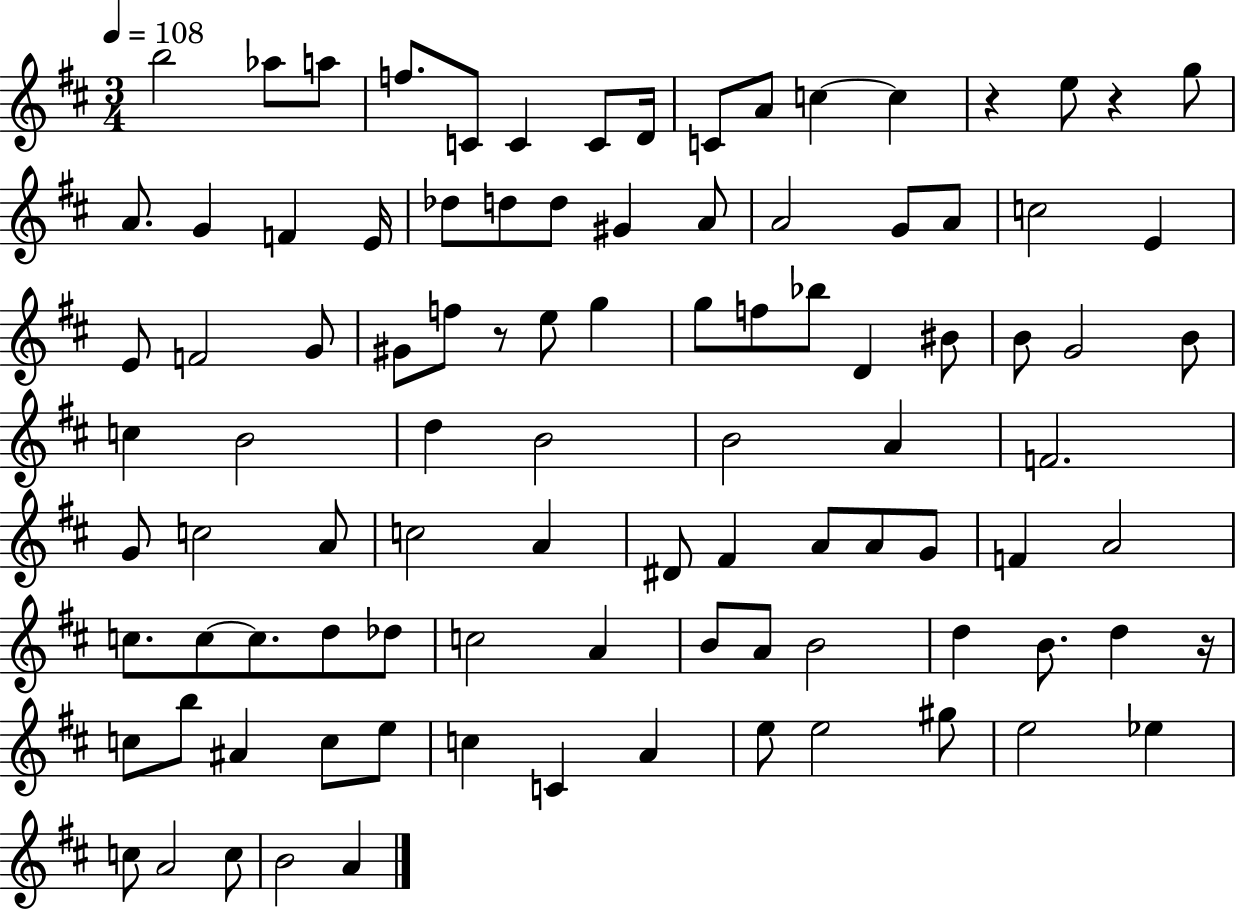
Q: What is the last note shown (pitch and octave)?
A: A4